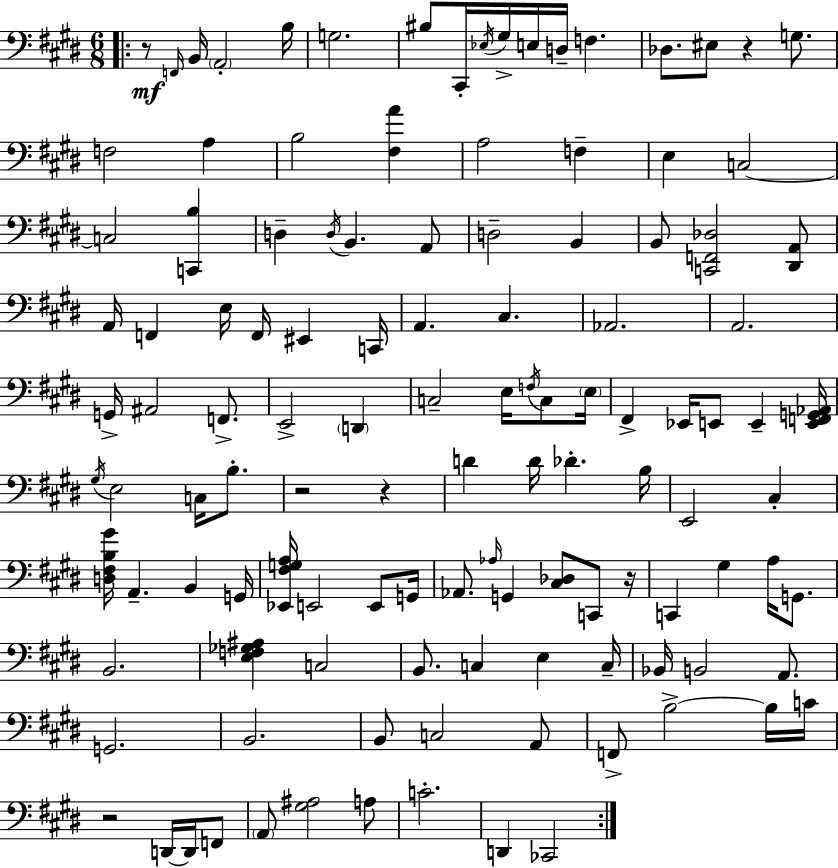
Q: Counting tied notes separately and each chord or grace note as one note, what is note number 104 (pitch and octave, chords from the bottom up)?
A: B3